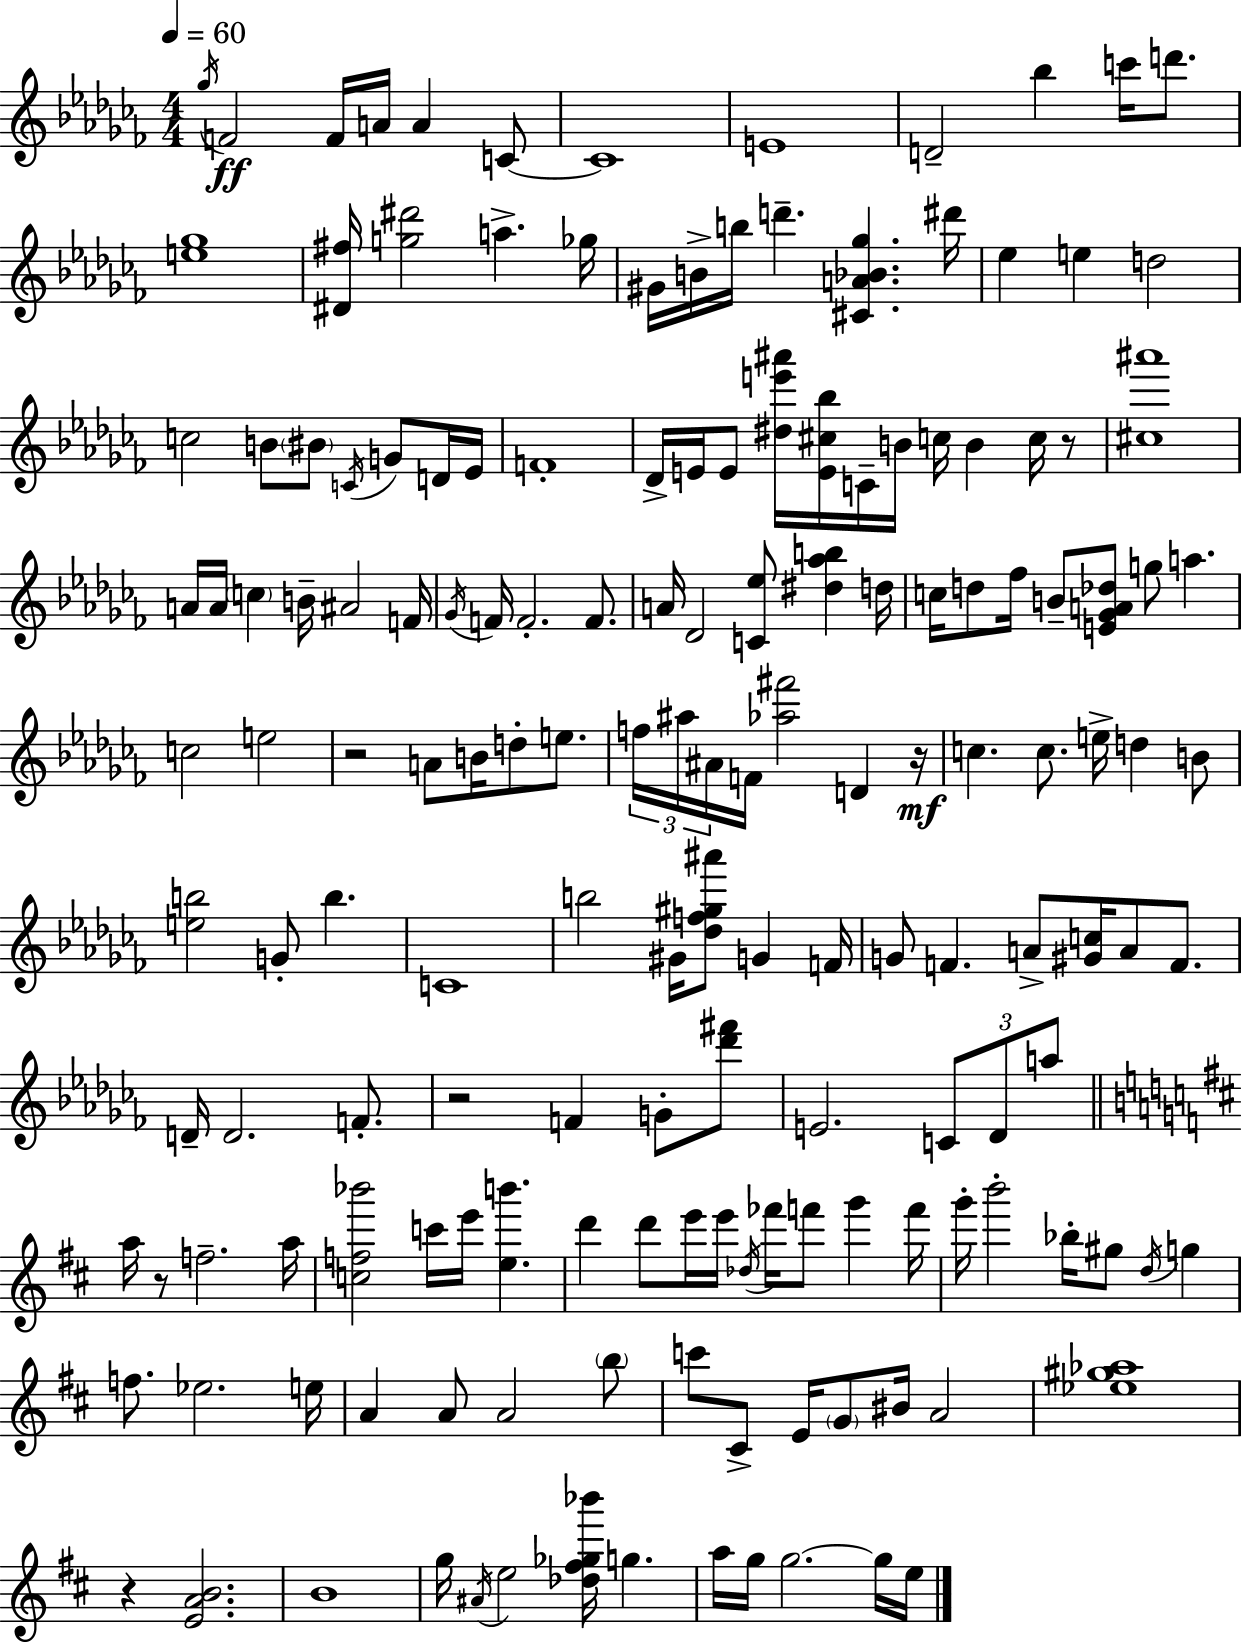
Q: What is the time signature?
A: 4/4